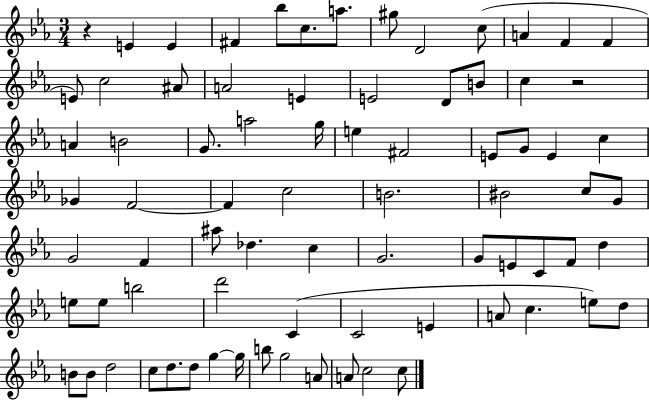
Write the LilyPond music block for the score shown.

{
  \clef treble
  \numericTimeSignature
  \time 3/4
  \key ees \major
  r4 e'4 e'4 | fis'4 bes''8 c''8. a''8. | gis''8 d'2 c''8( | a'4 f'4 f'4 | \break e'8) c''2 ais'8 | a'2 e'4 | e'2 d'8 b'8 | c''4 r2 | \break a'4 b'2 | g'8. a''2 g''16 | e''4 fis'2 | e'8 g'8 e'4 c''4 | \break ges'4 f'2~ | f'4 c''2 | b'2. | bis'2 c''8 g'8 | \break g'2 f'4 | ais''8 des''4. c''4 | g'2. | g'8 e'8 c'8 f'8 d''4 | \break e''8 e''8 b''2 | d'''2 c'4( | c'2 e'4 | a'8 c''4. e''8) d''8 | \break b'8 b'8 d''2 | c''8 d''8. d''8 g''4~ g''16 | b''8 g''2 a'8 | a'8 c''2 c''8 | \break \bar "|."
}